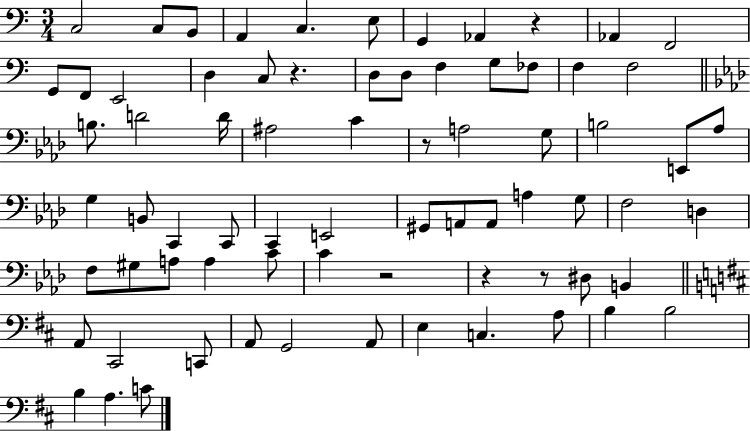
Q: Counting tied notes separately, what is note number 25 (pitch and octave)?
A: D4